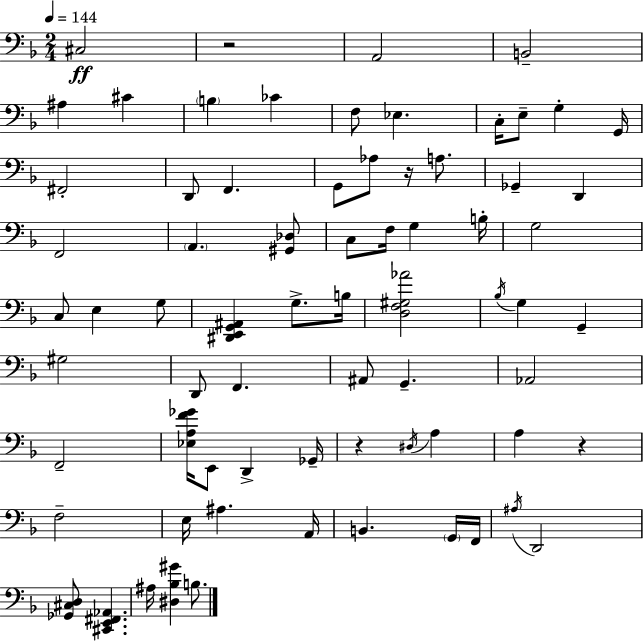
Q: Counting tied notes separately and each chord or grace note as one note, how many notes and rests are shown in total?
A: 71